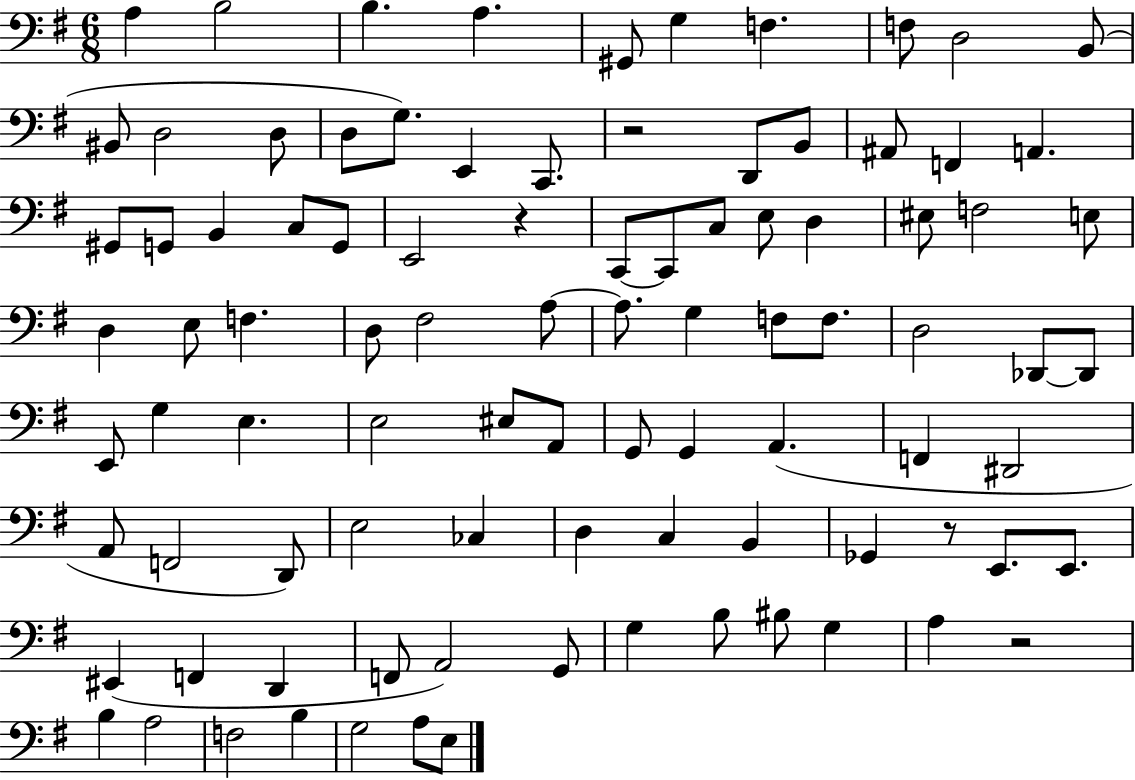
{
  \clef bass
  \numericTimeSignature
  \time 6/8
  \key g \major
  a4 b2 | b4. a4. | gis,8 g4 f4. | f8 d2 b,8( | \break bis,8 d2 d8 | d8 g8.) e,4 c,8. | r2 d,8 b,8 | ais,8 f,4 a,4. | \break gis,8 g,8 b,4 c8 g,8 | e,2 r4 | c,8~ c,8 c8 e8 d4 | eis8 f2 e8 | \break d4 e8 f4. | d8 fis2 a8~ | a8. g4 f8 f8. | d2 des,8~ des,8 | \break e,8 g4 e4. | e2 eis8 a,8 | g,8 g,4 a,4.( | f,4 dis,2 | \break a,8 f,2 d,8) | e2 ces4 | d4 c4 b,4 | ges,4 r8 e,8. e,8. | \break eis,4( f,4 d,4 | f,8 a,2) g,8 | g4 b8 bis8 g4 | a4 r2 | \break b4 a2 | f2 b4 | g2 a8 e8 | \bar "|."
}